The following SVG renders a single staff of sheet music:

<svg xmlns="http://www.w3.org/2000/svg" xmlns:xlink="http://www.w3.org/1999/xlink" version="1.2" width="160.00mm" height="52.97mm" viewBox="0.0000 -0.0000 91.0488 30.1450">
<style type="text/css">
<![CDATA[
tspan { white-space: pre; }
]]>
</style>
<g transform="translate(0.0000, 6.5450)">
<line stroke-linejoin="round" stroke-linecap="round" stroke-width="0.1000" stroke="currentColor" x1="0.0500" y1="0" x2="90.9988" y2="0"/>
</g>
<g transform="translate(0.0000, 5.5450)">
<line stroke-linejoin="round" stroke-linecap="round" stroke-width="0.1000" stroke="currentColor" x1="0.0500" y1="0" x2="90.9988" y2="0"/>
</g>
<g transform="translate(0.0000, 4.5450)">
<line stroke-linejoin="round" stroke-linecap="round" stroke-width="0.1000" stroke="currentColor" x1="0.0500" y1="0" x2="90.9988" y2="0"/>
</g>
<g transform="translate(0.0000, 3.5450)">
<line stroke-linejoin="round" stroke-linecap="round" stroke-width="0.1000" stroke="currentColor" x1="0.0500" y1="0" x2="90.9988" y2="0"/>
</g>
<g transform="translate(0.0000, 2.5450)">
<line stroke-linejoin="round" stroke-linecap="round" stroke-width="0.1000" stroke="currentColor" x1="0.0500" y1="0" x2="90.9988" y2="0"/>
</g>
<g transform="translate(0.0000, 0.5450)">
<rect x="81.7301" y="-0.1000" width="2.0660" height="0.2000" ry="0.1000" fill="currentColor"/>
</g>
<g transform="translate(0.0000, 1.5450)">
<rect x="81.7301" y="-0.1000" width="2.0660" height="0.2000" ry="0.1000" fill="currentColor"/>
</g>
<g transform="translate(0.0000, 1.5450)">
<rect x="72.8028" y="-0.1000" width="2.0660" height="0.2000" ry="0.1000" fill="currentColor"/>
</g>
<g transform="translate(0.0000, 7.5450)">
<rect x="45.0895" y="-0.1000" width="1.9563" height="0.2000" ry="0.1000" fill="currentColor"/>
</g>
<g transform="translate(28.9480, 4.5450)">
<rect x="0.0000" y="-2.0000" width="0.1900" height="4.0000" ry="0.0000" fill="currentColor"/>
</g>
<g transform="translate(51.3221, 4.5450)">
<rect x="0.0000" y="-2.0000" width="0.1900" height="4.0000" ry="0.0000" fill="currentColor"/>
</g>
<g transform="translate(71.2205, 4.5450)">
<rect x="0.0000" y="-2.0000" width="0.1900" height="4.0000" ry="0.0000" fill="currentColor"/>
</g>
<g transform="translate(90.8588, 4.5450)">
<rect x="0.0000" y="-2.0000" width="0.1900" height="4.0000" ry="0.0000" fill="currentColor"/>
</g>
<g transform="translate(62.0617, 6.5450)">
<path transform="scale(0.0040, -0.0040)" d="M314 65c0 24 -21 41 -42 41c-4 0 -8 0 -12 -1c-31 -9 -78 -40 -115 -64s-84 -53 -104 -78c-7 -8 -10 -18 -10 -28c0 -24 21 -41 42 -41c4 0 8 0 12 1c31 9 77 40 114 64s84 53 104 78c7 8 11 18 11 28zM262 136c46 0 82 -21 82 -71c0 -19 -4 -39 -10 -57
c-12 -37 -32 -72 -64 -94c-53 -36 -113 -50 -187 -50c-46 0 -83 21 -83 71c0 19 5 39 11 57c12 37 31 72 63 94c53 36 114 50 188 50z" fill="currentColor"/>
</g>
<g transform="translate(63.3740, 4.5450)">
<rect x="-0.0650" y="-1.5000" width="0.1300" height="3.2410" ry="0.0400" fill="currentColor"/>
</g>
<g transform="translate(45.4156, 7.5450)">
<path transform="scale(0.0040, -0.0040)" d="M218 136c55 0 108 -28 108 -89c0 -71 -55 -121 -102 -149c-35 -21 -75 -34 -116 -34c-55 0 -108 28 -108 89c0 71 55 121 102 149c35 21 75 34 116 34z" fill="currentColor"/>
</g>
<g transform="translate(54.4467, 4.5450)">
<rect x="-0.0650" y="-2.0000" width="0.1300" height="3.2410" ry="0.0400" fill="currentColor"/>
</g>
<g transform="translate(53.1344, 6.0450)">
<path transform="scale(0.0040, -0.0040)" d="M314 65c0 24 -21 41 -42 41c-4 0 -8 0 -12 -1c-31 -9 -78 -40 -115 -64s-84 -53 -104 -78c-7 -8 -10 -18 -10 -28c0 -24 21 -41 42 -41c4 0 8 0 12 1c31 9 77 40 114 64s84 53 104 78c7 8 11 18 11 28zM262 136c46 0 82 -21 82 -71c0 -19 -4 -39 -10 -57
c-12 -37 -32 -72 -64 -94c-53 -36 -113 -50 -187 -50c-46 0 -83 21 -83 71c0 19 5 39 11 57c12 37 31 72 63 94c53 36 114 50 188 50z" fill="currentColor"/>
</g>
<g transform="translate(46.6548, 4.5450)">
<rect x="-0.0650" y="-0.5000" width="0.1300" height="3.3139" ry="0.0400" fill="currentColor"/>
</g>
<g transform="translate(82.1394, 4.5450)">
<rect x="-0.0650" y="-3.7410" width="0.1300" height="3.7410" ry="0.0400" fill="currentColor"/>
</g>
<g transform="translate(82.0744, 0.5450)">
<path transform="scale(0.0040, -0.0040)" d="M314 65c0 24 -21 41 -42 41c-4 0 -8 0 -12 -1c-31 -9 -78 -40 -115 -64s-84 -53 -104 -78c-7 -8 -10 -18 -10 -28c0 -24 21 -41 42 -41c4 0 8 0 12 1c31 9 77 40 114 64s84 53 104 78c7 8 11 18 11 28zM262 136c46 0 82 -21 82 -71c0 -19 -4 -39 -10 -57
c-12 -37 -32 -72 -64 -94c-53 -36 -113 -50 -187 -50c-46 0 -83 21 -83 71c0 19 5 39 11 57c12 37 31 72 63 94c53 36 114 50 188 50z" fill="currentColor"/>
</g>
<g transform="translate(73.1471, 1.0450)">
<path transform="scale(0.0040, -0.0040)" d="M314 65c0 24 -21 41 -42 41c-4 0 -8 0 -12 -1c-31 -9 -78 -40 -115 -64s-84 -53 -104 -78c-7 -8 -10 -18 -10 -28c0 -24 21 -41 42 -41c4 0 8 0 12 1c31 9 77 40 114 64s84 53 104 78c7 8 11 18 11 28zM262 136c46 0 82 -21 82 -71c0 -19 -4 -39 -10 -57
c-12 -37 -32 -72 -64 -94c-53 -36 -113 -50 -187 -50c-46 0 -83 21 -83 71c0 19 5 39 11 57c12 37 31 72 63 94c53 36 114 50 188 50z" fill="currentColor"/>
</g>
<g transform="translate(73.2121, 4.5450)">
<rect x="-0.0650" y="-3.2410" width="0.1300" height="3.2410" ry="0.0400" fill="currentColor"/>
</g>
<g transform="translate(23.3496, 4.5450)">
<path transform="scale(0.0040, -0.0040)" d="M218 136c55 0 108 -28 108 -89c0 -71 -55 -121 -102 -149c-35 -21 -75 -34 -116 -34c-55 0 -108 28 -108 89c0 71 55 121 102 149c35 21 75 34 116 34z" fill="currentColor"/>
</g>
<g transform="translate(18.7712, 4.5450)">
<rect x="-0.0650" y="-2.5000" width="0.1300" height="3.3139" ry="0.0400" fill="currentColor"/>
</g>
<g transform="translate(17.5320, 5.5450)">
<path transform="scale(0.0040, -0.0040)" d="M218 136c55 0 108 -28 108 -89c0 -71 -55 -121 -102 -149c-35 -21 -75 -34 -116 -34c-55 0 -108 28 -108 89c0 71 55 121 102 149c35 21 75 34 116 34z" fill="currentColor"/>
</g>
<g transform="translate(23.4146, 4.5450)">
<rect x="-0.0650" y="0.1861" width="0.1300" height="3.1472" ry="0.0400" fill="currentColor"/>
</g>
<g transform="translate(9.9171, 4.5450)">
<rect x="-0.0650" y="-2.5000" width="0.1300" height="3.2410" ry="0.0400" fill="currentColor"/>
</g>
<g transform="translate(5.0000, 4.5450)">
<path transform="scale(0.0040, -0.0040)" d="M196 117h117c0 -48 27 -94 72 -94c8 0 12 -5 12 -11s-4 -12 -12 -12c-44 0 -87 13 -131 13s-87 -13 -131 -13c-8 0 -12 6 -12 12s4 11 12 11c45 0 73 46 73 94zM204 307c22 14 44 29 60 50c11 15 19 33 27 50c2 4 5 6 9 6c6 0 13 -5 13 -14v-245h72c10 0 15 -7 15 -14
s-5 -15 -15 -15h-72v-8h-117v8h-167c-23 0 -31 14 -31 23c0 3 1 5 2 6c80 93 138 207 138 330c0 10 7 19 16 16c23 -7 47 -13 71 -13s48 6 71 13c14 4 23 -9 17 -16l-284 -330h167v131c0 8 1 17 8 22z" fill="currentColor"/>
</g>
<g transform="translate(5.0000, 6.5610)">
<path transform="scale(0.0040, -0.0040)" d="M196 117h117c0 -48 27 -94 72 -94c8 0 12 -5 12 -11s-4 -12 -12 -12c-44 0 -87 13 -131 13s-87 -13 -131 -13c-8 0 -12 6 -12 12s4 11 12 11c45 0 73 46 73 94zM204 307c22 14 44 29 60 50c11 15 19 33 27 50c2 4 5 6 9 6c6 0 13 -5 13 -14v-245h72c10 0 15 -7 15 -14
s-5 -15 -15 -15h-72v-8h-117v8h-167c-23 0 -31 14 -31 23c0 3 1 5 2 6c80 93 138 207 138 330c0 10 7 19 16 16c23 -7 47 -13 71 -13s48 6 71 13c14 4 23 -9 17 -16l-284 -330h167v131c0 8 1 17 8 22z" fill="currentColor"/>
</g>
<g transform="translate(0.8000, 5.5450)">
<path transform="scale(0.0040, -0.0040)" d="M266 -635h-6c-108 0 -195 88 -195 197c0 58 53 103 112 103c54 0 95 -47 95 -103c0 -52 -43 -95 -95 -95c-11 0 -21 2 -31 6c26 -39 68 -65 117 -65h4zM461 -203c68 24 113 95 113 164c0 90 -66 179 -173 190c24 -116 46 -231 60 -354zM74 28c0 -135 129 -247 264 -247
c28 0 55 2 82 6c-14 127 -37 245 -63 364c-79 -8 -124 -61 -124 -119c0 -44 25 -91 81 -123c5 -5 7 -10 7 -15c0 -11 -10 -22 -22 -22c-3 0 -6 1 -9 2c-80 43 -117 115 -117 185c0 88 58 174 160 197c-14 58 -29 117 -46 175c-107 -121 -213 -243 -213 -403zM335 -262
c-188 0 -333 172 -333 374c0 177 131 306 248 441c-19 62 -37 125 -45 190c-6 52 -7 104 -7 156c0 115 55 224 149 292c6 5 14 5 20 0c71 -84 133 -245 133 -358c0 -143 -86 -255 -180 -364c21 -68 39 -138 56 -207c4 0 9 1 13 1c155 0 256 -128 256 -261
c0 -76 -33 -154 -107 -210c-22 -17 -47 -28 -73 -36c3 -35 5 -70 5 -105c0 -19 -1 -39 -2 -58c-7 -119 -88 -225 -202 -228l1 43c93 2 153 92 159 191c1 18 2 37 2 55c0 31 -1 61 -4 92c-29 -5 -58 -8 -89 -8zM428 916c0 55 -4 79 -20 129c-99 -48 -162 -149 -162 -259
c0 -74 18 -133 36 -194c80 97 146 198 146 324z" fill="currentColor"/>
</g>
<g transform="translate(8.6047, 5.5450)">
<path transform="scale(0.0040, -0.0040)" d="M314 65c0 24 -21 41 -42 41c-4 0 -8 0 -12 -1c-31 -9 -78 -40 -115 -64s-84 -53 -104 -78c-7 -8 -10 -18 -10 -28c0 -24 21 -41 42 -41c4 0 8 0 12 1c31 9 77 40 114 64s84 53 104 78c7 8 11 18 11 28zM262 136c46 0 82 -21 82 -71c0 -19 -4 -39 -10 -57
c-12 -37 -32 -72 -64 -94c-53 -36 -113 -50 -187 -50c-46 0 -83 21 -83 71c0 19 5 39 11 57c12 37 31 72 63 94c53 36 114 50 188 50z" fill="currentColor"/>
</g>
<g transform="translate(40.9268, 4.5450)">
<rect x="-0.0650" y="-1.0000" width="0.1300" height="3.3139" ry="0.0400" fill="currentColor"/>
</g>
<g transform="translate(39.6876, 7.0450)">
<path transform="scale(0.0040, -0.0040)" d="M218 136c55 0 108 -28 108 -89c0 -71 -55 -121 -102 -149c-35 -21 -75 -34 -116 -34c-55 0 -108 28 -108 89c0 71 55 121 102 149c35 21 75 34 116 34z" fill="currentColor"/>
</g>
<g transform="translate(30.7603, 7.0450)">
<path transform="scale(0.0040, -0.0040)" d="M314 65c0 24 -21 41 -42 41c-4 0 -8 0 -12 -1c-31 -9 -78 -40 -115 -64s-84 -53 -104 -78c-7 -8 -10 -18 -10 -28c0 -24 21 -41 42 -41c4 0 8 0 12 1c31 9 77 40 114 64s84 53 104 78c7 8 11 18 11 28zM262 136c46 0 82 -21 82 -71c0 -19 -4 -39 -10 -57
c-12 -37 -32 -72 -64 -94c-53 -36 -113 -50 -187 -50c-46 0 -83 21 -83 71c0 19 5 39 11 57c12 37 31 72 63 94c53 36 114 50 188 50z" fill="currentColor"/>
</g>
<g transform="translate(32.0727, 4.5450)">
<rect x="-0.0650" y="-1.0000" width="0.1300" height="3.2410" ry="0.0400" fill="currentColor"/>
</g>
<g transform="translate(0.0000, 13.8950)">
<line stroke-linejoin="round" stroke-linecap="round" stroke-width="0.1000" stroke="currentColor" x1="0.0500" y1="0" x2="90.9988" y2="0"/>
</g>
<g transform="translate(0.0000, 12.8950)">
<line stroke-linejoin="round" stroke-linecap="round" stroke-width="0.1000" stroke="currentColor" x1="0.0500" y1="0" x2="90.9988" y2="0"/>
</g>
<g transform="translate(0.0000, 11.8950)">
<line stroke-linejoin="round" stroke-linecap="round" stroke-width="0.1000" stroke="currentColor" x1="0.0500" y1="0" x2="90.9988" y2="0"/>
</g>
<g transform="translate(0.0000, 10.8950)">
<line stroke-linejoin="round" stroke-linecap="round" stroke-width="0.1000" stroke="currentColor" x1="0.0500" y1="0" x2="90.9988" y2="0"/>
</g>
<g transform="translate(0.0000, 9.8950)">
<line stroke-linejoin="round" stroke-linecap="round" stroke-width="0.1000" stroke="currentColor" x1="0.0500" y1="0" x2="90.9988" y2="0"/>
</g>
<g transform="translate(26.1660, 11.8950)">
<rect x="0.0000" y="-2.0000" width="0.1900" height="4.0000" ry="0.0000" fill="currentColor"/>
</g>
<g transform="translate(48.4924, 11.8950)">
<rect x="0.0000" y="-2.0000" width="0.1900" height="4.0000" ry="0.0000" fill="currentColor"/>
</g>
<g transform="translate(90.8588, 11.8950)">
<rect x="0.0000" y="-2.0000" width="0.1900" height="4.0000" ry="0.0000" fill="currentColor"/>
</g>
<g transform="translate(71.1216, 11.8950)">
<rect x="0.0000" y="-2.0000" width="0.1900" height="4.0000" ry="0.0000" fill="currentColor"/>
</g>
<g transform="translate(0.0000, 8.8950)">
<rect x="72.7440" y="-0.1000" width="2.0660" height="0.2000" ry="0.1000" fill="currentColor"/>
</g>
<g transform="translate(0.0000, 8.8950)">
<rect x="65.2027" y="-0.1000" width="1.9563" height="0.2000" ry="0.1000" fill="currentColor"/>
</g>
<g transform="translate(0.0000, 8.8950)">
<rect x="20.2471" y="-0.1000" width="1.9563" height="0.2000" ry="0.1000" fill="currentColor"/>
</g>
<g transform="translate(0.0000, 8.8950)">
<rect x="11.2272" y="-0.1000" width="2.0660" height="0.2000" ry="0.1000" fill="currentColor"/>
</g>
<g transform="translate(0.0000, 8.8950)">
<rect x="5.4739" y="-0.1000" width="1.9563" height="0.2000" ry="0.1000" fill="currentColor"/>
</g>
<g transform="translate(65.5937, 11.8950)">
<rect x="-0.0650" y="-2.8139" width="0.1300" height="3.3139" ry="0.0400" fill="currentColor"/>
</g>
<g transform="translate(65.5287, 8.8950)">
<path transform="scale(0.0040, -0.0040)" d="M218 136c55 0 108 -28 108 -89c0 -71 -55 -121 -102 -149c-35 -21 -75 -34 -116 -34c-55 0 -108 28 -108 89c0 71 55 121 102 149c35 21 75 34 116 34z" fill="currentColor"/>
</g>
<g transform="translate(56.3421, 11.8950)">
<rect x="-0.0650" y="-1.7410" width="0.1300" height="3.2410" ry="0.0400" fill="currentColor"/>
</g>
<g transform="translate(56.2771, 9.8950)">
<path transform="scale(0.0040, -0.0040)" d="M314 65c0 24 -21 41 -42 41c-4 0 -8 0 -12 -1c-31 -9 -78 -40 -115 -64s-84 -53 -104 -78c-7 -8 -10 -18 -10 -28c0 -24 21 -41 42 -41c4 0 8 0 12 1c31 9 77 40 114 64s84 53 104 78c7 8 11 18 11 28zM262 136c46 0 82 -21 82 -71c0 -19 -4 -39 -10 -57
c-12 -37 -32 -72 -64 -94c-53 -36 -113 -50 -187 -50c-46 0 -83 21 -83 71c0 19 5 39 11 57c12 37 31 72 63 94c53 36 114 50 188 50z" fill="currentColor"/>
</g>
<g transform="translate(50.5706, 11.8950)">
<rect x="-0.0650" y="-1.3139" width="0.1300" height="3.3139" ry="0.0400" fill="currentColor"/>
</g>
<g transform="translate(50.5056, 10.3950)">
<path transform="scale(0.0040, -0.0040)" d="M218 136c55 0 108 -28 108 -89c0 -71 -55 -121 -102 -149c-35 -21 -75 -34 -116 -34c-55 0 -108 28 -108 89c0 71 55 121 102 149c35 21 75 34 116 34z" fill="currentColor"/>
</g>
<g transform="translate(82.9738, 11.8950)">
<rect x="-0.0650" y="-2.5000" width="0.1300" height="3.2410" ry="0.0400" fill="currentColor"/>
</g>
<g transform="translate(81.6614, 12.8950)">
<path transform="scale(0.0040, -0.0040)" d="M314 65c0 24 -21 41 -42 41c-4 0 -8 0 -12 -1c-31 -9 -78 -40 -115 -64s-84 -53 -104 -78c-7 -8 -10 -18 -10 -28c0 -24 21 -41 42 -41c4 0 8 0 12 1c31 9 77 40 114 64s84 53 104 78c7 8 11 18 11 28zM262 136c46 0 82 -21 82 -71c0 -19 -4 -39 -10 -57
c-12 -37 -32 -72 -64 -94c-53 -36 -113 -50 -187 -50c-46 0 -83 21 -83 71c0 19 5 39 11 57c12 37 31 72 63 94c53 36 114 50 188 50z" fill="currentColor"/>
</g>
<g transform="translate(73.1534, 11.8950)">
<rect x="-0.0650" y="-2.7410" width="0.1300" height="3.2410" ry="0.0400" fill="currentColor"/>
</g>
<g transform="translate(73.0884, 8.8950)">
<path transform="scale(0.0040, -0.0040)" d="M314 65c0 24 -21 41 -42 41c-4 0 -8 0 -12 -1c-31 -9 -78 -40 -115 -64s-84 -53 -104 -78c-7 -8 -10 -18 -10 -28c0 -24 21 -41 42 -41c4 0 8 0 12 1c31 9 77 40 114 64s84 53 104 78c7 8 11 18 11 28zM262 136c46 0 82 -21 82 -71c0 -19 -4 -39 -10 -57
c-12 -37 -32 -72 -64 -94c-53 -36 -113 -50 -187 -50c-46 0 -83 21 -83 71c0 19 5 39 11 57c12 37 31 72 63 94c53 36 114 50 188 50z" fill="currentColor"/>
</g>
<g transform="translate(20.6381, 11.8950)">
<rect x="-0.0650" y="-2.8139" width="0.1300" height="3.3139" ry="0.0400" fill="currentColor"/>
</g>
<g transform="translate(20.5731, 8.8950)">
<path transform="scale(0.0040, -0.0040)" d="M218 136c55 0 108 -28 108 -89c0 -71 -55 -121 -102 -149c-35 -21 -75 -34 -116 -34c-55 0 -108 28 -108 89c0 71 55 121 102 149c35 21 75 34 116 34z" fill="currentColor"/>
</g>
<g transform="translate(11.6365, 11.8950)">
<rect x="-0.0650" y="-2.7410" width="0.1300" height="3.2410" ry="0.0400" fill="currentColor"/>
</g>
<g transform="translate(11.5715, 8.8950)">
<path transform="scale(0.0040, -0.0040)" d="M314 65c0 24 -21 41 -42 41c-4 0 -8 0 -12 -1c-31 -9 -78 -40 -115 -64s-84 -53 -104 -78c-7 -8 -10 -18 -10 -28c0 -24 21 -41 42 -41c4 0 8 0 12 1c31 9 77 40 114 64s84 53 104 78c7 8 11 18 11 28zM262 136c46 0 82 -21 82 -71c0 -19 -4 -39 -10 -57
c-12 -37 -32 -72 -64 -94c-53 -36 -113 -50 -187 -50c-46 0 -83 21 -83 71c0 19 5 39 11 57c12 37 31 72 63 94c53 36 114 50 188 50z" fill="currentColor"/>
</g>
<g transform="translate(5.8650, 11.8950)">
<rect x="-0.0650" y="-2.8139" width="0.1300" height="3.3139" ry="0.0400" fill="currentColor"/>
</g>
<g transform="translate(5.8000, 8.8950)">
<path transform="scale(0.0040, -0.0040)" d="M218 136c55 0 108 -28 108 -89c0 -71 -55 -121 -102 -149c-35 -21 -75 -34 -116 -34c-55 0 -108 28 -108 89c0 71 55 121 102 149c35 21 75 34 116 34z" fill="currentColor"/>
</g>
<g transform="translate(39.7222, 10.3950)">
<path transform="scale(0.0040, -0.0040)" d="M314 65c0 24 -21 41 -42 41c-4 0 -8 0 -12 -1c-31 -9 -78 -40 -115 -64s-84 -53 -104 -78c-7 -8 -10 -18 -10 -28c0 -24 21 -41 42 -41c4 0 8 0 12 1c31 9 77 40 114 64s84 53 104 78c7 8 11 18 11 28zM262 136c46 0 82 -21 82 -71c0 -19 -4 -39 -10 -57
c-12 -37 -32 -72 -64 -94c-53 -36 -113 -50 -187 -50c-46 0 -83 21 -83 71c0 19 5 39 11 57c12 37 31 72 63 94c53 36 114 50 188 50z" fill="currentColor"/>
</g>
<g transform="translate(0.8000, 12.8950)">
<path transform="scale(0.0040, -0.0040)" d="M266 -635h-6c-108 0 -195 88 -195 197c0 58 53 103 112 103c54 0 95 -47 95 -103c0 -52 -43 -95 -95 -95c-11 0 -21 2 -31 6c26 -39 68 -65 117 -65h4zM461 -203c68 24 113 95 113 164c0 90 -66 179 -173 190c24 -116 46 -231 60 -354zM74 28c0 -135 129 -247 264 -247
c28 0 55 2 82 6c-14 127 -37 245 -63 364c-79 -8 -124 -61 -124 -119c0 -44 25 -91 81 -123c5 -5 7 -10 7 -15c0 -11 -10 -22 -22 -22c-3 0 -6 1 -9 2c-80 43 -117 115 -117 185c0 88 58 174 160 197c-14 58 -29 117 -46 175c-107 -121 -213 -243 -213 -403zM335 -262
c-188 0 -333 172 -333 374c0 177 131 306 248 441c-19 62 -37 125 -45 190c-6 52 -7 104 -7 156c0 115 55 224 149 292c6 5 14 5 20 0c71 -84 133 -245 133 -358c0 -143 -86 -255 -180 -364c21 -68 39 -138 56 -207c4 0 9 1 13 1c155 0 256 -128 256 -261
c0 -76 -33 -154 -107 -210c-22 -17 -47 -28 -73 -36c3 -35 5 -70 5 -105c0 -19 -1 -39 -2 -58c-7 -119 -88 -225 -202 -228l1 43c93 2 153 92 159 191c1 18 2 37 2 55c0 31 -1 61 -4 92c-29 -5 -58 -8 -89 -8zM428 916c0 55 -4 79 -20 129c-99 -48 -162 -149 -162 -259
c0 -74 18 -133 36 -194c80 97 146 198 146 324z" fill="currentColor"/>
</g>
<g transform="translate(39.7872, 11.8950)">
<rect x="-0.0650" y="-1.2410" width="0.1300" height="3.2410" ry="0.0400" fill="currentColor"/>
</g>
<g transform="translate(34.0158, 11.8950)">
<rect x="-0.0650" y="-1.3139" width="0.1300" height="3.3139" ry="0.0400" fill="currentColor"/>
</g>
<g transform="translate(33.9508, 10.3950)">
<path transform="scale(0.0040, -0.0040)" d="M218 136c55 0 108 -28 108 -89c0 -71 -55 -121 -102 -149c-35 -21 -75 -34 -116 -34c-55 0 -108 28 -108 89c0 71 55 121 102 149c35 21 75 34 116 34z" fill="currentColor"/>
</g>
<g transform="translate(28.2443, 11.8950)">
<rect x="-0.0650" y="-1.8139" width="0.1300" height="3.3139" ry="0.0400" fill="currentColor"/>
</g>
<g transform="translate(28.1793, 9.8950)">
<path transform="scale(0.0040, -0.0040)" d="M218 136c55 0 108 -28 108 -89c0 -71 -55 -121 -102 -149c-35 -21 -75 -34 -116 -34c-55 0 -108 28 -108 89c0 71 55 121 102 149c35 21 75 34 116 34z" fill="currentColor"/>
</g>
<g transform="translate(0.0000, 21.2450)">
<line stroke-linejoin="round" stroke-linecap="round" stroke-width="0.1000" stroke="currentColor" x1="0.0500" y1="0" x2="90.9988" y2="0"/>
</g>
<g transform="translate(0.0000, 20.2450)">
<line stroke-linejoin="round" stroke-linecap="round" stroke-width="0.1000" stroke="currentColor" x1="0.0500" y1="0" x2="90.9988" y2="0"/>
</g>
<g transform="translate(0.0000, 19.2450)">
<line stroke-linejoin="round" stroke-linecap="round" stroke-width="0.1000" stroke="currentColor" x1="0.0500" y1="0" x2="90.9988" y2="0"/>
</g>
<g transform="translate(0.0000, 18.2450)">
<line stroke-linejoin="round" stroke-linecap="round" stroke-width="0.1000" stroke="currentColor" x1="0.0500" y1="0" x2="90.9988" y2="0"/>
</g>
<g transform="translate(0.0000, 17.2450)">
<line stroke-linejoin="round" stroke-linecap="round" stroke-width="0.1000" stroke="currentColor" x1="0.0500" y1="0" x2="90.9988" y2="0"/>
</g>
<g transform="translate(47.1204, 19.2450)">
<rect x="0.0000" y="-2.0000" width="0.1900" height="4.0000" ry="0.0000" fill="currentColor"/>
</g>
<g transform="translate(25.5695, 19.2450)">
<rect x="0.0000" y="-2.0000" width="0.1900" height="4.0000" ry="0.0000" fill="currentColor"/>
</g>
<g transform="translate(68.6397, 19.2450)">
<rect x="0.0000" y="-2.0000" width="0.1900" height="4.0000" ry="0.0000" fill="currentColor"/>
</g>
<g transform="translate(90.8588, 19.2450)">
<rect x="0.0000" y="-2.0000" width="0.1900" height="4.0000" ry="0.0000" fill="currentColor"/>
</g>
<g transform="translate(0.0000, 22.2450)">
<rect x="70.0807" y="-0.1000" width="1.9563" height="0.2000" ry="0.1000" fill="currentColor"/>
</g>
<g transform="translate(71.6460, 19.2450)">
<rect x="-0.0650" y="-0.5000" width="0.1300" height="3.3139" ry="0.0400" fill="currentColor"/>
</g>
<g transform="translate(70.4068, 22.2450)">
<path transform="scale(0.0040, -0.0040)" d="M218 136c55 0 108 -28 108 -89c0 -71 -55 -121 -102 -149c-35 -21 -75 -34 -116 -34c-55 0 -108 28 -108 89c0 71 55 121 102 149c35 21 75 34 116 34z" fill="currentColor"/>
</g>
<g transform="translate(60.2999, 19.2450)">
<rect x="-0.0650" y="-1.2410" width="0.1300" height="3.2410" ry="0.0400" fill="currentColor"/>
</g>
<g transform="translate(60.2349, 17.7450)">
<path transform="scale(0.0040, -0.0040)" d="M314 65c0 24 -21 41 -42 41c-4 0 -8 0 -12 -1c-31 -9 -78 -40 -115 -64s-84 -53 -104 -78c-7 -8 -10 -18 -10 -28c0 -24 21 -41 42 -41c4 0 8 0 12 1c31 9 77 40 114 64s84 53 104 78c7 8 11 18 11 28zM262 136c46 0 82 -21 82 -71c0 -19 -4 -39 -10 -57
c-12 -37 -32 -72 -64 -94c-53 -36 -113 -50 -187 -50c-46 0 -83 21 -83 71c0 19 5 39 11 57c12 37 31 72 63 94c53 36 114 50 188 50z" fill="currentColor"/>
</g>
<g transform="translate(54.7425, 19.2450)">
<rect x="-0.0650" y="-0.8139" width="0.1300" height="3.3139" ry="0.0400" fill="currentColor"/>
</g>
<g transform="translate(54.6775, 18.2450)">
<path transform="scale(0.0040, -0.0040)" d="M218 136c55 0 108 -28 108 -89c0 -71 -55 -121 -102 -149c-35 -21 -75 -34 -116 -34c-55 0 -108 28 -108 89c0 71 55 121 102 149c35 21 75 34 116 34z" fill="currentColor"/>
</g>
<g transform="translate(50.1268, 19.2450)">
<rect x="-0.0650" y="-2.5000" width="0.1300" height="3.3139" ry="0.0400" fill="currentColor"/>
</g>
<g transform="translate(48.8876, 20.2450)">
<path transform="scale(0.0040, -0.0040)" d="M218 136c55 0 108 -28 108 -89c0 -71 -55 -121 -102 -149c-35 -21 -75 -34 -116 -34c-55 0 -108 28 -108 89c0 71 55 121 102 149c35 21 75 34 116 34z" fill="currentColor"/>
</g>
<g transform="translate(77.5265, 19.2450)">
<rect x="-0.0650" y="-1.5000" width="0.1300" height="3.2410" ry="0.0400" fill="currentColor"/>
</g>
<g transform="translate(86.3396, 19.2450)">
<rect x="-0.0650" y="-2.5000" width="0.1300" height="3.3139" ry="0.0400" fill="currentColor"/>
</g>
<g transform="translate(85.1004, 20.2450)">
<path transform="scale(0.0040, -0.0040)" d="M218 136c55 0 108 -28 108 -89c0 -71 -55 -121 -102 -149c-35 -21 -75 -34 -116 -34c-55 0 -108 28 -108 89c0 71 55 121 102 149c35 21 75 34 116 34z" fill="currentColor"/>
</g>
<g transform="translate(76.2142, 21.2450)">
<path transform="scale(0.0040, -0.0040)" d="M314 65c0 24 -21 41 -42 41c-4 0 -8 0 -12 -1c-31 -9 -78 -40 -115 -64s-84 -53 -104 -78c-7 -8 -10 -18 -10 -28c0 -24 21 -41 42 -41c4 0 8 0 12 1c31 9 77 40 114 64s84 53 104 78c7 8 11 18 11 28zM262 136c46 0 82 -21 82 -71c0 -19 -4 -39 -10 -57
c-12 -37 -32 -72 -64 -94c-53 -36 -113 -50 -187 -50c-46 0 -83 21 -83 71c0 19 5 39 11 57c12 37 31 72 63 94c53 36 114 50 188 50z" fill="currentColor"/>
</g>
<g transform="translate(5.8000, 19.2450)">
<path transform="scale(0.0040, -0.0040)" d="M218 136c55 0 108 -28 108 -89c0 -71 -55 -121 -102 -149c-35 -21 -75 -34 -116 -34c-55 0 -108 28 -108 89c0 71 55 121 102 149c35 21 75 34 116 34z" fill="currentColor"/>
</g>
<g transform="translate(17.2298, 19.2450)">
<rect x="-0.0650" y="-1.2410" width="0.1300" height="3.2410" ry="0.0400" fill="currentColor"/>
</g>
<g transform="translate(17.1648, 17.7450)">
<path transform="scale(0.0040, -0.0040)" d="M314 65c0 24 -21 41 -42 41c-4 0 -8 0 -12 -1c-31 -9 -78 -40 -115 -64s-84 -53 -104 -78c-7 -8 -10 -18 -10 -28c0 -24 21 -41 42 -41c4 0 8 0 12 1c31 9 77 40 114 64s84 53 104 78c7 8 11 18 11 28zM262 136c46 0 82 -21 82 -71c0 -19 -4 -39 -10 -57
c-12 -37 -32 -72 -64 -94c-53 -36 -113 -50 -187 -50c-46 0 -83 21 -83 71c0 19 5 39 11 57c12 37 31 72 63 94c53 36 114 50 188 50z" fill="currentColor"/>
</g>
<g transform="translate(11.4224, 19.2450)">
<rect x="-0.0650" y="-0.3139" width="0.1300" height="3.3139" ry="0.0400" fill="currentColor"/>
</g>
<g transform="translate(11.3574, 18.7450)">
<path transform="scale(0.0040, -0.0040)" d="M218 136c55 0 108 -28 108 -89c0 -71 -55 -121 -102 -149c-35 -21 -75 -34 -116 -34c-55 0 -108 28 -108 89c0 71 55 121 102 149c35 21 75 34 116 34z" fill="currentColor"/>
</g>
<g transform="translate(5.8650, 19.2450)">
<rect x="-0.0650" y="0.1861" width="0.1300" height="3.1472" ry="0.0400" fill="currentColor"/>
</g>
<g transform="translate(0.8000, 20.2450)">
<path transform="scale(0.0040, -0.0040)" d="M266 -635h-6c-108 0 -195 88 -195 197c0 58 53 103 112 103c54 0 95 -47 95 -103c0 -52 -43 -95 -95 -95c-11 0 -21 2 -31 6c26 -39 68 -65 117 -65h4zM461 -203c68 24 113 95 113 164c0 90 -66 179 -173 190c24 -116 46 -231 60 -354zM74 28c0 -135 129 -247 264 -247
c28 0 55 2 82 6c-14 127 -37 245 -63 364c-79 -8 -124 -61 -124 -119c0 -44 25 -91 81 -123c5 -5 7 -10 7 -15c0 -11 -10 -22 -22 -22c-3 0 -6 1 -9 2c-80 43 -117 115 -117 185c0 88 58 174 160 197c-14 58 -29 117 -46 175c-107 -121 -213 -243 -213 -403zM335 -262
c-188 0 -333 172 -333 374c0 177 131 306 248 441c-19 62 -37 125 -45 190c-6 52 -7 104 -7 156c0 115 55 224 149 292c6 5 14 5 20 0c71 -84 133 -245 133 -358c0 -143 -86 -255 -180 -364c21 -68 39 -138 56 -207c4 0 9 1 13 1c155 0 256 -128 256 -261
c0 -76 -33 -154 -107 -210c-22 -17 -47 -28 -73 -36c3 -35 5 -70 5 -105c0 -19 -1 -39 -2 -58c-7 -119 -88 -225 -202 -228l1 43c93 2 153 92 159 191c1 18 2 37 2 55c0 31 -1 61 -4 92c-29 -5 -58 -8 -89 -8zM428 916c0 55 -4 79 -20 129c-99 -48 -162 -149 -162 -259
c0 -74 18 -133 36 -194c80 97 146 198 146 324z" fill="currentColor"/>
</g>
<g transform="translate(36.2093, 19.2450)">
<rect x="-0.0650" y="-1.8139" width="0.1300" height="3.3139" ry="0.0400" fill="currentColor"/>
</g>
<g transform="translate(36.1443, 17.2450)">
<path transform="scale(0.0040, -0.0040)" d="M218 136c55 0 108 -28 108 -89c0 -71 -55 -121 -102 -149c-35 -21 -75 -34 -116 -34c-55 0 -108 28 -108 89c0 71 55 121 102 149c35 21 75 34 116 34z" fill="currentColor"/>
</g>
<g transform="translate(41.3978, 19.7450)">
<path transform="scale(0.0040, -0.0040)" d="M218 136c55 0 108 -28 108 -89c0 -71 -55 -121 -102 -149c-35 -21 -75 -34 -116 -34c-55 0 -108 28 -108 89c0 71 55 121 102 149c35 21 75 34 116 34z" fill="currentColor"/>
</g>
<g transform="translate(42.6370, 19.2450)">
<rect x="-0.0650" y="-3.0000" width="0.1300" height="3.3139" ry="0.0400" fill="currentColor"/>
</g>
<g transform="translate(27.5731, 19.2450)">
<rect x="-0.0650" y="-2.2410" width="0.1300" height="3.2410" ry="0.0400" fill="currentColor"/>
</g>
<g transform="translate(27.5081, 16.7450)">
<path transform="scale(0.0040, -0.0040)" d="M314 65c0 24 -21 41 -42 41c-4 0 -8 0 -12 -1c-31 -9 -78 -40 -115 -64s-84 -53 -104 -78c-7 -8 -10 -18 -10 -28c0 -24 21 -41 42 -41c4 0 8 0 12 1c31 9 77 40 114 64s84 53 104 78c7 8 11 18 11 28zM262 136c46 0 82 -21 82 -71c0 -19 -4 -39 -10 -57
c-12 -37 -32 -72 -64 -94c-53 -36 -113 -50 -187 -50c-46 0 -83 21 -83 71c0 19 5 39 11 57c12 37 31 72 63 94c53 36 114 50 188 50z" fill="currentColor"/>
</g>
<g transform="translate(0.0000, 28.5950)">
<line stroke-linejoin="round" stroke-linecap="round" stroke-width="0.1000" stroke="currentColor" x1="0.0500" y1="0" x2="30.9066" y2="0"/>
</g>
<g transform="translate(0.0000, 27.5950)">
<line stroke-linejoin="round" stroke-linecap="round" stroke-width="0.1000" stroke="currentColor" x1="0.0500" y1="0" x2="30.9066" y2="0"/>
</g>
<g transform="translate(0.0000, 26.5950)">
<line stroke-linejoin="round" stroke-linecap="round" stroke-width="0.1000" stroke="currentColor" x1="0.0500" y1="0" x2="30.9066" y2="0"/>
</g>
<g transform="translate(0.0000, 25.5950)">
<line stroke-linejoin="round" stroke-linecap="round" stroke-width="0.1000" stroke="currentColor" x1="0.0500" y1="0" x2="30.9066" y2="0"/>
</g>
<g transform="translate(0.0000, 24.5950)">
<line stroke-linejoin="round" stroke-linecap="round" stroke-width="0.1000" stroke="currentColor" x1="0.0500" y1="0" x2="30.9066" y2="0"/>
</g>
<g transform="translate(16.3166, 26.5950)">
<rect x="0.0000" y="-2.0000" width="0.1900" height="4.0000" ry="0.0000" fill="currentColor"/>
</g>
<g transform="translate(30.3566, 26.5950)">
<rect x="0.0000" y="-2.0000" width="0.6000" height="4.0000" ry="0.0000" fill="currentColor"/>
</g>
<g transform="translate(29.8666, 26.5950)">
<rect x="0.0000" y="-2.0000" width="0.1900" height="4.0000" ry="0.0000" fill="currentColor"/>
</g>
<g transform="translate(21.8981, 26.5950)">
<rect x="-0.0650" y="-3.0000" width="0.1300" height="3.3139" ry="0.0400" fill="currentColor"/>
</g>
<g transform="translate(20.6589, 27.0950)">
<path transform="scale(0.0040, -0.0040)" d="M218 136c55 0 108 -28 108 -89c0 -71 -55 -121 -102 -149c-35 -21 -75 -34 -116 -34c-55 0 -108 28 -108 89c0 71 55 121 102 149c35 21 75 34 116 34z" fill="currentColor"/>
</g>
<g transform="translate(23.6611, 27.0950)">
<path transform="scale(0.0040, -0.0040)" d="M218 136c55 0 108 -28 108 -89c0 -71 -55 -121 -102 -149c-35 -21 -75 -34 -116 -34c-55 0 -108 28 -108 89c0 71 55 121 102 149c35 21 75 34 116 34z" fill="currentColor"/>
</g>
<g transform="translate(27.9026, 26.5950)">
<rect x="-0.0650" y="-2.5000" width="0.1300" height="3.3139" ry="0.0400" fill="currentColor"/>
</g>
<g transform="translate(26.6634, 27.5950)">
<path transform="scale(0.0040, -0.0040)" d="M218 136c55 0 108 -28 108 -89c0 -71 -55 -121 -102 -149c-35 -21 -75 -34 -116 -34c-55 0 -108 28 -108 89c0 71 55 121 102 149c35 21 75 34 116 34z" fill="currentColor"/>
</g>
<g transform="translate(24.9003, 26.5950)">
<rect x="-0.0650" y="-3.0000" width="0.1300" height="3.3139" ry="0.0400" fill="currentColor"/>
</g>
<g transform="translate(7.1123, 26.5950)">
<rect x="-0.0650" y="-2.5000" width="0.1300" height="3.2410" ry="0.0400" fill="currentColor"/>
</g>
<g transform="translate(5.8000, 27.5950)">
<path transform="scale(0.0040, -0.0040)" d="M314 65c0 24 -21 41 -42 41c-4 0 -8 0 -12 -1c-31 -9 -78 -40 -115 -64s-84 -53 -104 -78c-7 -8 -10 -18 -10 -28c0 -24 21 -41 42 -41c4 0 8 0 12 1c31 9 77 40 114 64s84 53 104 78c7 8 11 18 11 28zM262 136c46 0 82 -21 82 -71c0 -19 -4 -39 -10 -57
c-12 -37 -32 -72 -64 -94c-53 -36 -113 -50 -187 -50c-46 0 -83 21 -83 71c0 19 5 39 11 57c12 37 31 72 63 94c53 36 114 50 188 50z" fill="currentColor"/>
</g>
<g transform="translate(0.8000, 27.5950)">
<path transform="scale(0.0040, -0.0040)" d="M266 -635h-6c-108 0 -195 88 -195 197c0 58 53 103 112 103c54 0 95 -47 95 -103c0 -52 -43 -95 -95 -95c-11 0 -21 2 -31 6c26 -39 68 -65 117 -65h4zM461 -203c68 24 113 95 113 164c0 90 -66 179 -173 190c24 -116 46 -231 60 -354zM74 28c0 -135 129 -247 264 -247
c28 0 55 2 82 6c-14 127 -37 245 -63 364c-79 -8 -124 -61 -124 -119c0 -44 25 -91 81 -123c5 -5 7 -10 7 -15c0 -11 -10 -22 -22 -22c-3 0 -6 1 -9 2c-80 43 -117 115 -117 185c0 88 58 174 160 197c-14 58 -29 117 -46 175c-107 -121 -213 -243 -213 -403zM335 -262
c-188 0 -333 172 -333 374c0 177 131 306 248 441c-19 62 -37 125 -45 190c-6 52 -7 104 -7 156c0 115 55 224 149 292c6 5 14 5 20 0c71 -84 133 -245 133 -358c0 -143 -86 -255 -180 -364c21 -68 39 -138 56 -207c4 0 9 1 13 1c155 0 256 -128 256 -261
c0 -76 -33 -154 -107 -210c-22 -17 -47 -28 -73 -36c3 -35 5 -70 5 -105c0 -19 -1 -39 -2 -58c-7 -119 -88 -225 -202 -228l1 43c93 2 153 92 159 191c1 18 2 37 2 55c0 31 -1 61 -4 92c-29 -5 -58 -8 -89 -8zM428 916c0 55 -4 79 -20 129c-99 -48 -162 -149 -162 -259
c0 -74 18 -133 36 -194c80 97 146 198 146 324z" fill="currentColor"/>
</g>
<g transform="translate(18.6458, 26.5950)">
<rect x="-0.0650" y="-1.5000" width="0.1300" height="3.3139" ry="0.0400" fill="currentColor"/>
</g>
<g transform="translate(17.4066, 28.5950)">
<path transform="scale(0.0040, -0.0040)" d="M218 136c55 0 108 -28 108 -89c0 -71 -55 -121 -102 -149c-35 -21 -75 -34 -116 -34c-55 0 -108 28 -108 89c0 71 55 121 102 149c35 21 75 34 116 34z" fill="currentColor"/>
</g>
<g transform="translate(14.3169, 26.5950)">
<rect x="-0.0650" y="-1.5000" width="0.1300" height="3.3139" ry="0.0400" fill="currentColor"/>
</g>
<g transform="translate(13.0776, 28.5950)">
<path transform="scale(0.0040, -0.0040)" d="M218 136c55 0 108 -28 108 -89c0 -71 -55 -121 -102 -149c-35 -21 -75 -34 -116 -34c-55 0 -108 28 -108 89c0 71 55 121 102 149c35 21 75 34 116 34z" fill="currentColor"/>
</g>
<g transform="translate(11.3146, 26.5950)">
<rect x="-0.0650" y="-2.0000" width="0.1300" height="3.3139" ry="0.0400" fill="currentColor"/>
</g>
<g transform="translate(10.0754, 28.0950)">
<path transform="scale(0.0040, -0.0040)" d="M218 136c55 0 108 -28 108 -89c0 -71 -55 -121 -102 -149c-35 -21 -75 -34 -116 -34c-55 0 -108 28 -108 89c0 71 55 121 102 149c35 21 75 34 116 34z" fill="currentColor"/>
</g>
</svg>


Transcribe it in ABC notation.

X:1
T:
M:4/4
L:1/8
K:C
G4 G2 B2 | D4 D2 C2 | F4 E4 | b4 c'4 |
a2 a4 a2 | f2 e2 e4 | e2 f4 a2 | a4 G4 |
B2 c2 e4 | g4 f2 A2 | G2 d2 e4 | C2 E4 G2 |
G4 F2 E2 | E2 A2 A2 G2 |]